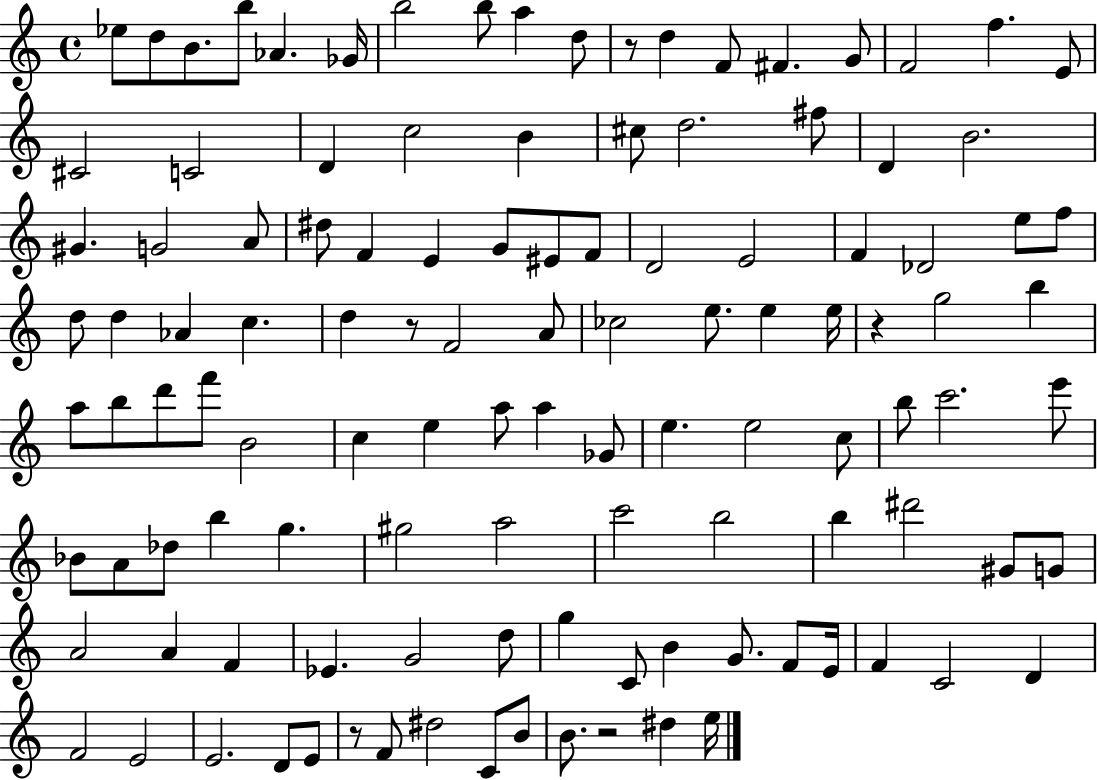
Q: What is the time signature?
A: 4/4